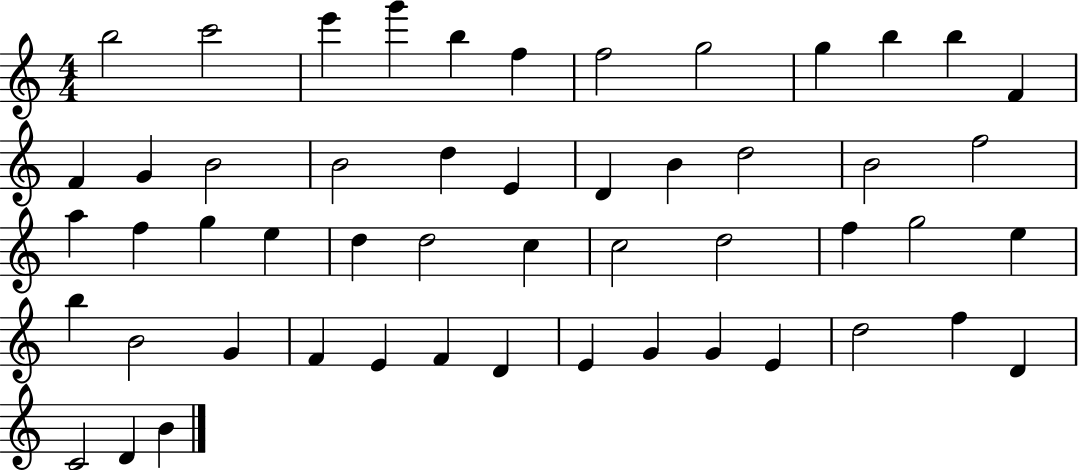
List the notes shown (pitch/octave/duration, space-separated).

B5/h C6/h E6/q G6/q B5/q F5/q F5/h G5/h G5/q B5/q B5/q F4/q F4/q G4/q B4/h B4/h D5/q E4/q D4/q B4/q D5/h B4/h F5/h A5/q F5/q G5/q E5/q D5/q D5/h C5/q C5/h D5/h F5/q G5/h E5/q B5/q B4/h G4/q F4/q E4/q F4/q D4/q E4/q G4/q G4/q E4/q D5/h F5/q D4/q C4/h D4/q B4/q